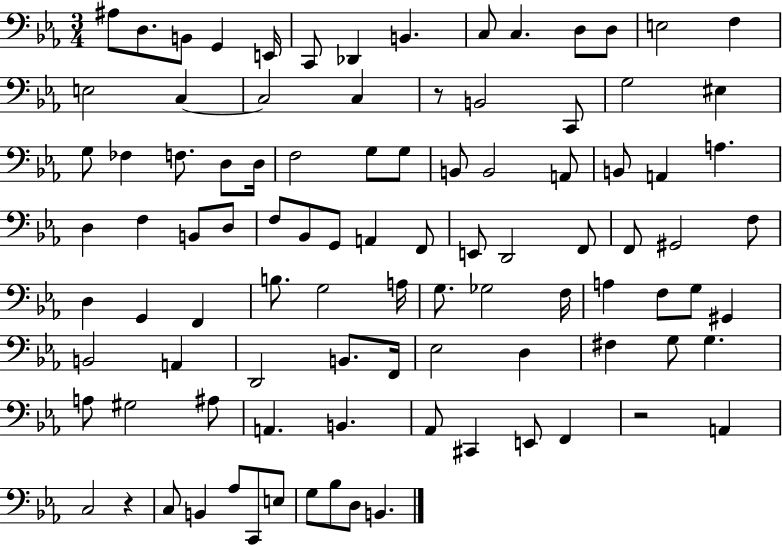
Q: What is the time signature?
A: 3/4